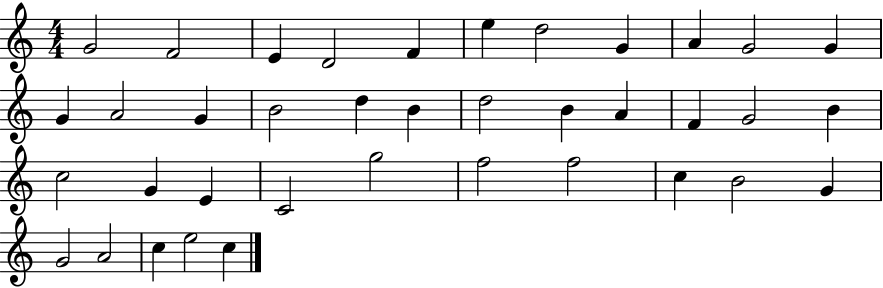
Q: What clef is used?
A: treble